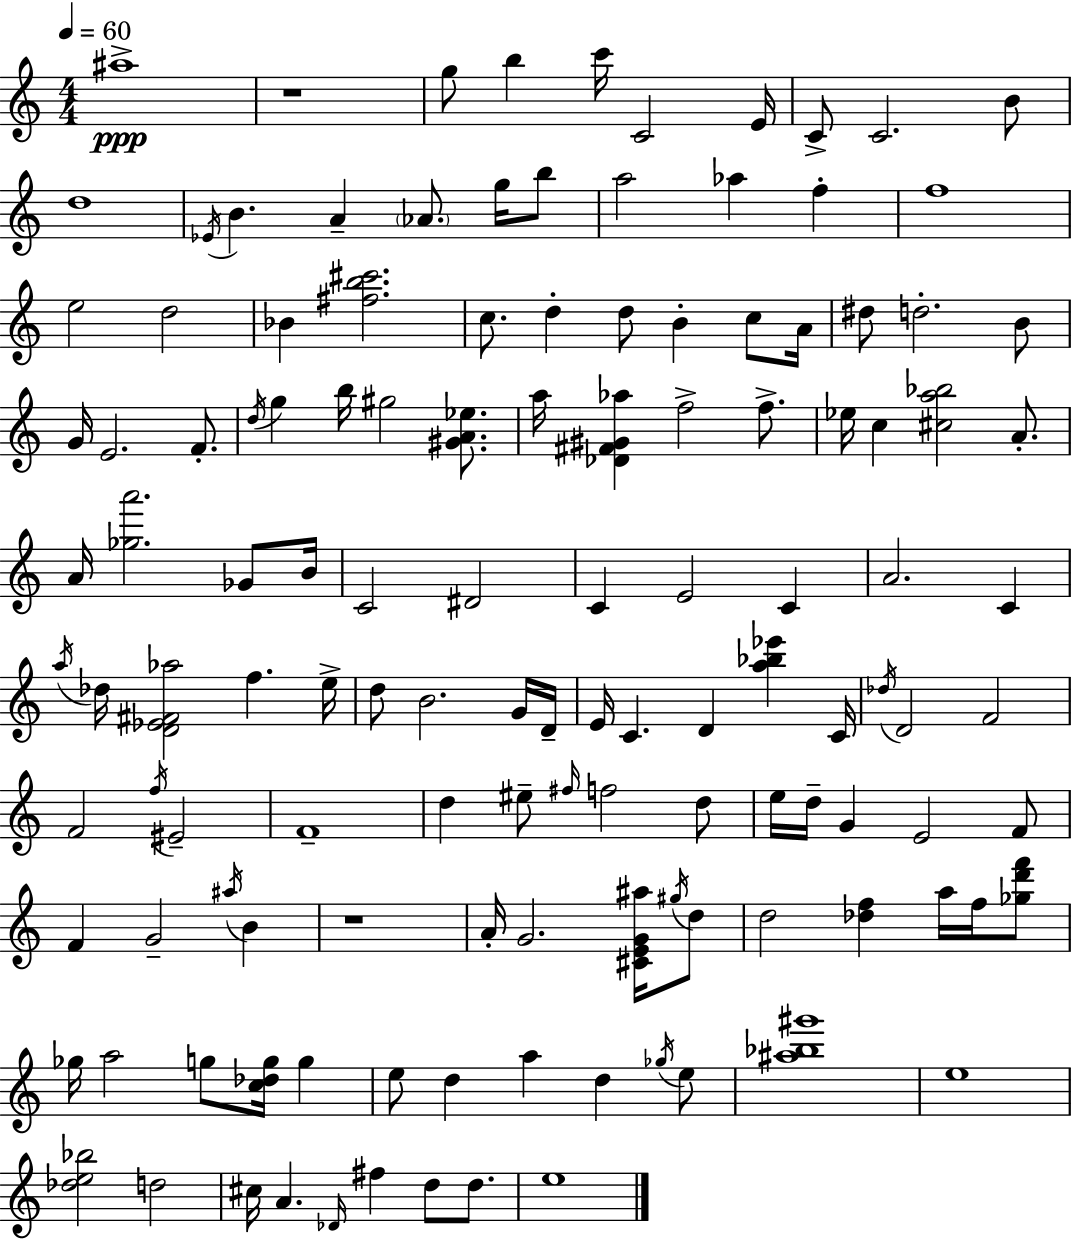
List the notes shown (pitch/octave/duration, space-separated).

A#5/w R/w G5/e B5/q C6/s C4/h E4/s C4/e C4/h. B4/e D5/w {Eb4/s} B4/q. A4/q Ab4/e. G5/s B5/e A5/h Ab5/q F5/q F5/w E5/h D5/h Bb4/q [F#5,B5,C#6]/h. C5/e. D5/q D5/e B4/q C5/e A4/s D#5/e D5/h. B4/e G4/s E4/h. F4/e. {D5/s} G5/q B5/s G#5/h [G#4,A4,Eb5]/e. A5/s [Db4,F#4,G#4,Ab5]/q F5/h F5/e. Eb5/s C5/q [C#5,A5,Bb5]/h A4/e. A4/s [Gb5,A6]/h. Gb4/e B4/s C4/h D#4/h C4/q E4/h C4/q A4/h. C4/q {A5/s} Db5/s [D4,Eb4,F#4,Ab5]/h F5/q. E5/s D5/e B4/h. G4/s D4/s E4/s C4/q. D4/q [A5,Bb5,Eb6]/q C4/s {Db5/s} D4/h F4/h F4/h {F5/s} E#4/h F4/w D5/q E#5/e {F#5/s} F5/h D5/e E5/s D5/s G4/q E4/h F4/e F4/q G4/h {A#5/s} B4/q R/w A4/s G4/h. [C#4,E4,G4,A#5]/s {G#5/s} D5/e D5/h [Db5,F5]/q A5/s F5/s [Gb5,D6,F6]/e Gb5/s A5/h G5/e [C5,Db5,G5]/s G5/q E5/e D5/q A5/q D5/q {Gb5/s} E5/e [A#5,Bb5,G#6]/w E5/w [Db5,E5,Bb5]/h D5/h C#5/s A4/q. {Db4/s} F#5/q D5/e D5/e. E5/w